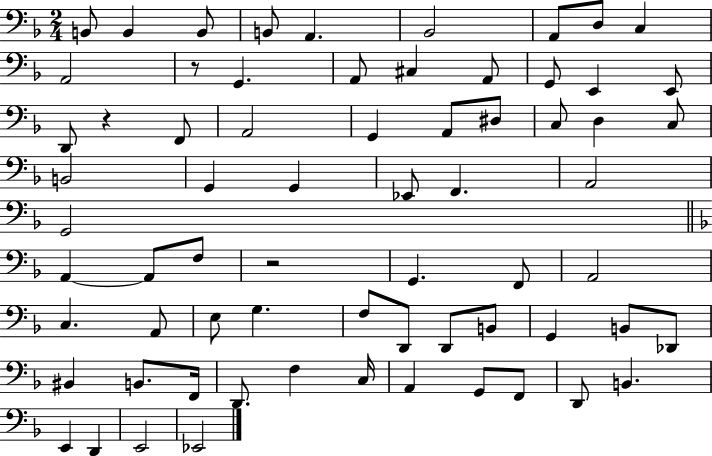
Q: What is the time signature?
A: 2/4